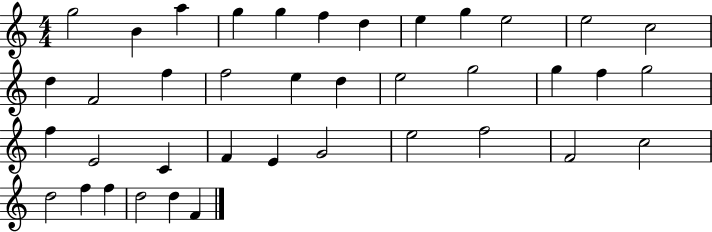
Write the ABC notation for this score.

X:1
T:
M:4/4
L:1/8
K:C
g4 B2 a2 | g2 g2 f2 d2 | e2 g2 e4 | e4 c4 |
d2 F4 f2 | f4 e2 d2 | e4 g4 | g2 f2 g4 |
f2 E4 C2 | F2 E2 G4 | e4 f4 | F4 c4 |
d4 f2 f2 | d4 d2 F2 |]